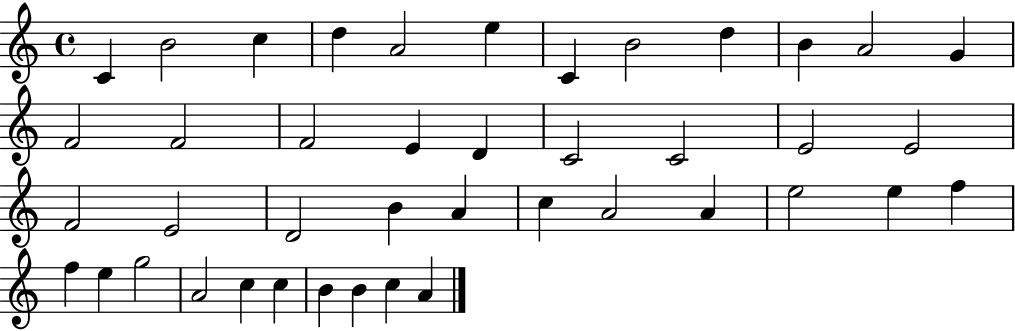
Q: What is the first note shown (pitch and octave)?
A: C4